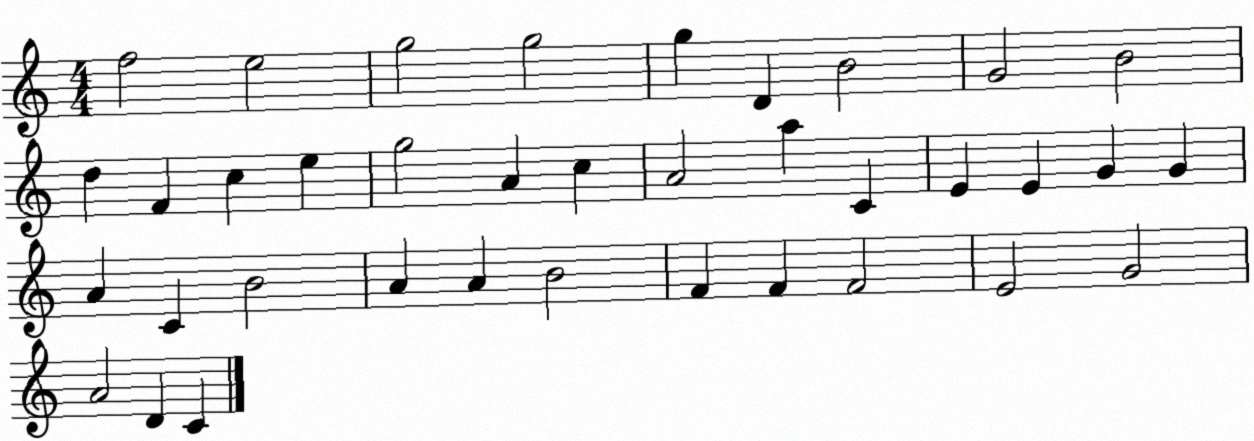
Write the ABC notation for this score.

X:1
T:
M:4/4
L:1/8
K:C
f4 e4 | g4 g4 | g2 D2 B4 | G4 B4 |
d2 F2 c2 e2 | g4 A2 c2 | A4 a2 C2 | E2 E2 G2 G2 |
A2 C2 B4 | A2 A2 B4 | F2 F2 F4 | E4 G4 |
A4 D2 C2 |]